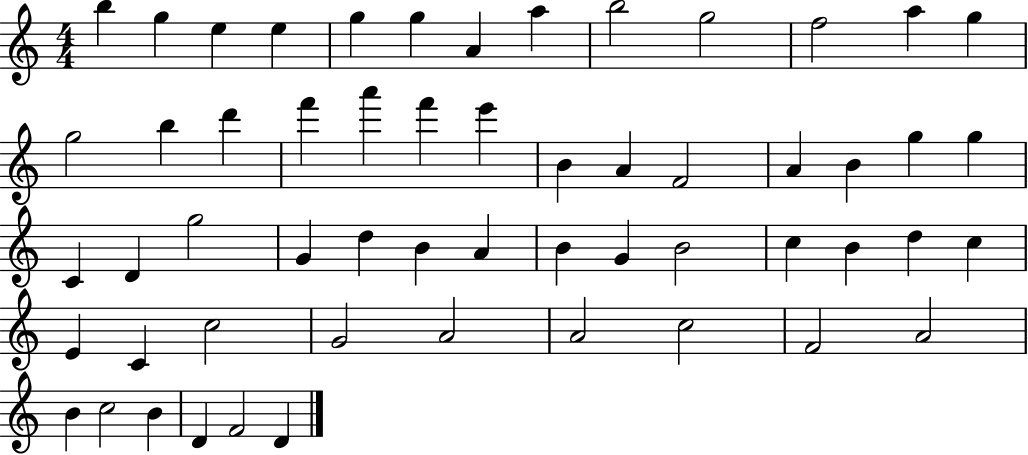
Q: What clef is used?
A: treble